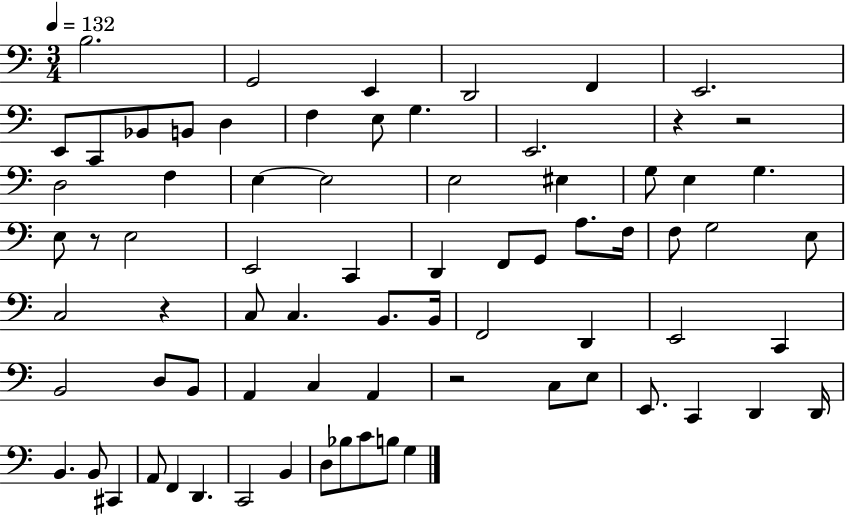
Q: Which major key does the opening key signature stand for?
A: C major